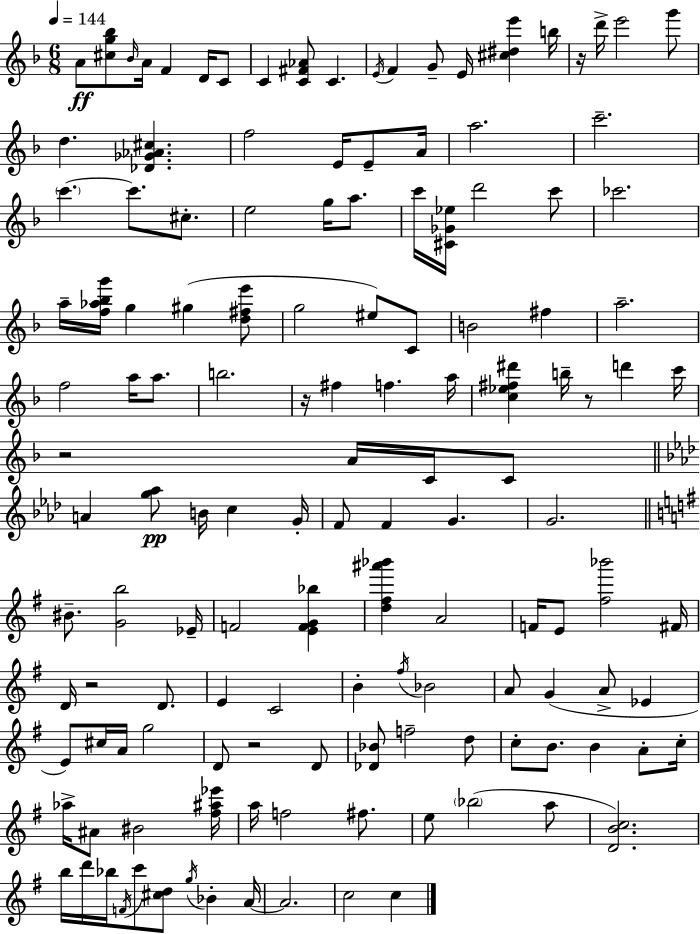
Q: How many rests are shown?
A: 6